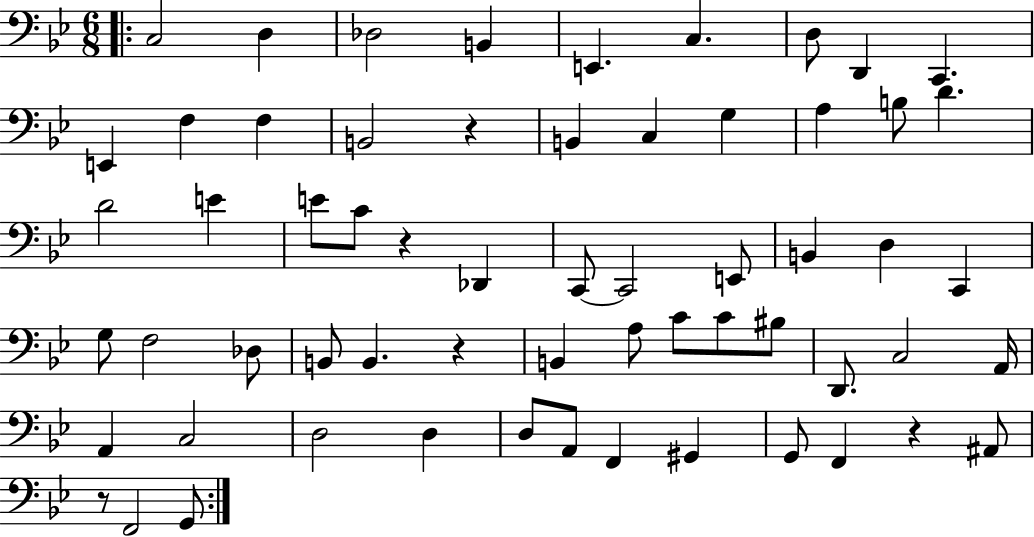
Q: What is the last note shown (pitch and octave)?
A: G2